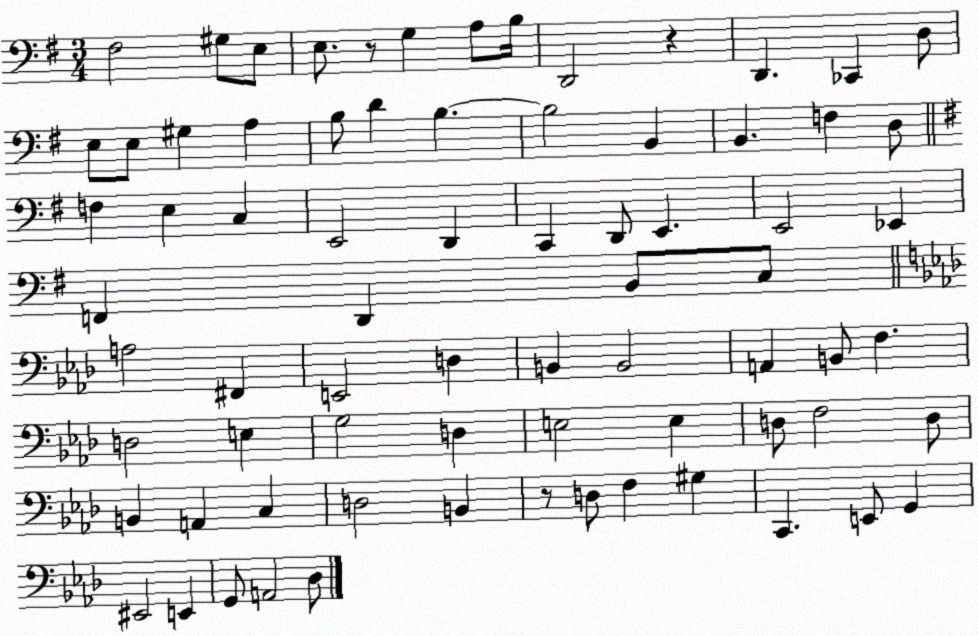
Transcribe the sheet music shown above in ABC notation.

X:1
T:
M:3/4
L:1/8
K:G clef=bass
F,4 ^G, E, | E,3/2 z G,2 A, B,/2 | D,,4 z2 | D,,3 _C,,2 D, |
E, E, ^G,2 A,2 | B, D2 B,3- | B,4 B,,2 | B,,3 =F,2 D, ||
K:Em clef=bass
=F,2 E,2 C,2 | E,,4 D,,2 | C,,2 D,, E,,3 | E,,4 _E,,2 |
=F,,2 D,,2 B,, C, ||
K:Ab clef=bass
=A,4 ^F,,2 | =E,,4 =D,2 | =B,,2 =B,,4 | =A,,2 =B,, F,3 |
=D,4 =E,2 | G,4 =D,2 | =E,4 =E,2 | =D, F,4 =D, |
=B,,2 =A,,2 C,2 | =D,4 =B,,2 | z =D, F,2 ^G,2 | C,,3 =E,, G,,2 |
^E,,4 =E,,2 | G,, =A,,4 D, |]